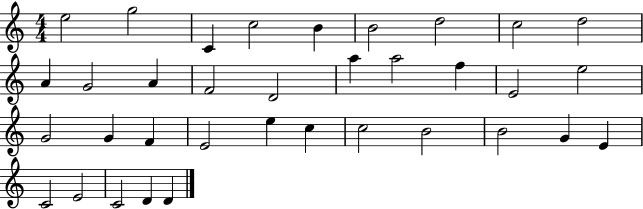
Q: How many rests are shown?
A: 0